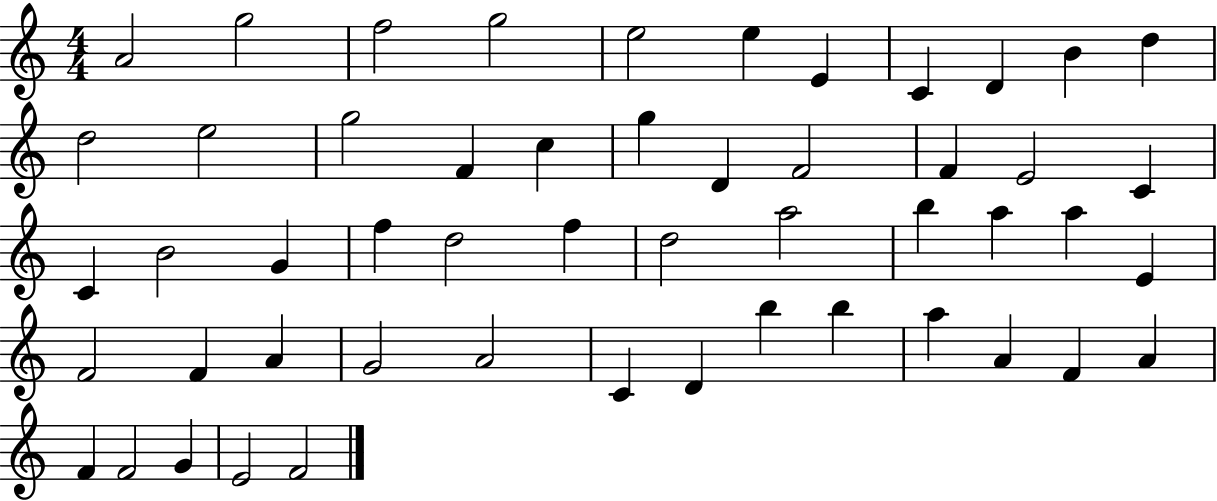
{
  \clef treble
  \numericTimeSignature
  \time 4/4
  \key c \major
  a'2 g''2 | f''2 g''2 | e''2 e''4 e'4 | c'4 d'4 b'4 d''4 | \break d''2 e''2 | g''2 f'4 c''4 | g''4 d'4 f'2 | f'4 e'2 c'4 | \break c'4 b'2 g'4 | f''4 d''2 f''4 | d''2 a''2 | b''4 a''4 a''4 e'4 | \break f'2 f'4 a'4 | g'2 a'2 | c'4 d'4 b''4 b''4 | a''4 a'4 f'4 a'4 | \break f'4 f'2 g'4 | e'2 f'2 | \bar "|."
}